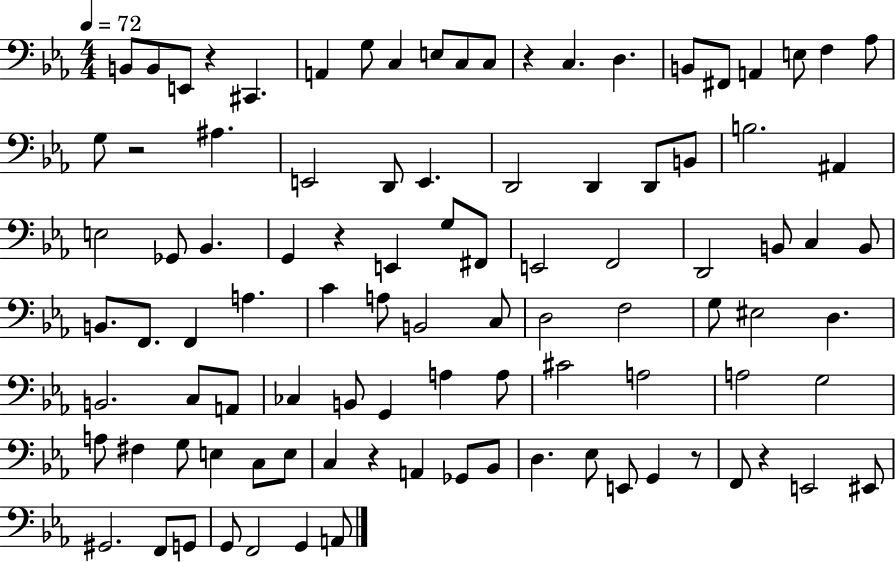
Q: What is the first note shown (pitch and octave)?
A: B2